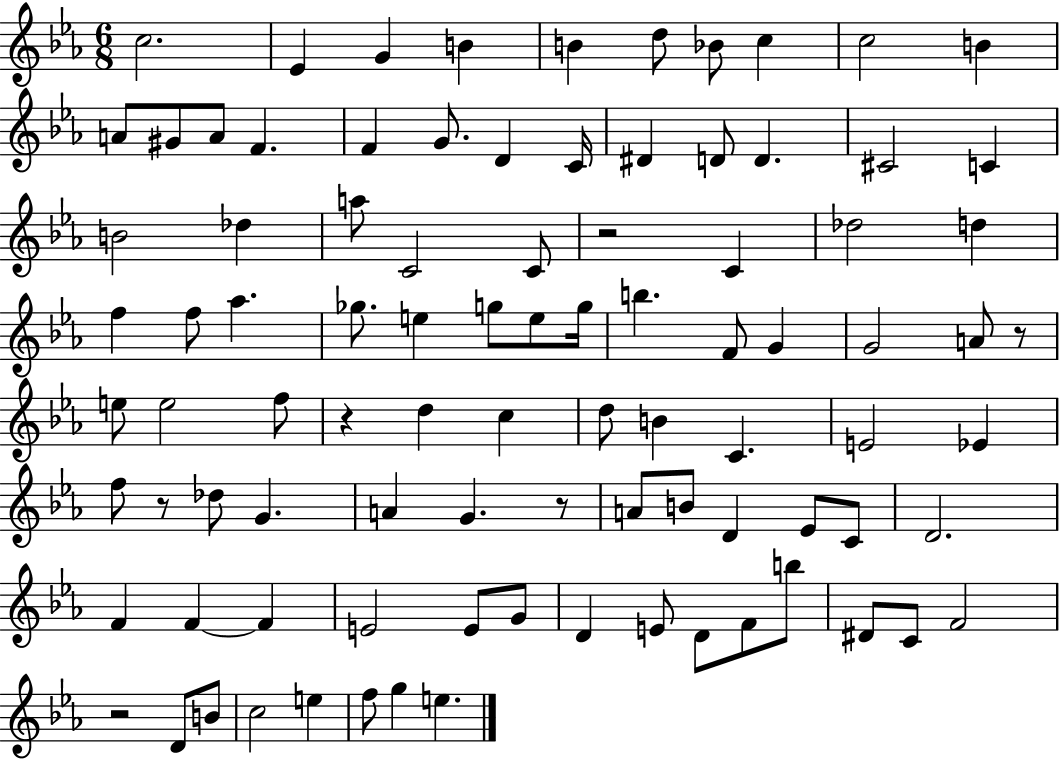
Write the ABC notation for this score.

X:1
T:
M:6/8
L:1/8
K:Eb
c6 | E2 G2 =B2 | =B2 d _B c2 | c4 =B2 |
=A ^G =A F3 | F2 G3/2 D2 C/2 | ^D2 =D =D3 | ^C4 =C2 |
=B4 _d2 | =a C4 C | z4 C2 | _d4 =d2 |
f2 f a3 | _g3/2 =e2 =g =e =g/2 | =b3 F G2 | G4 =A z |
=e =e4 f | z2 d2 c2 | d =B2 C3 | =E4 _E2 |
f z _d G3 | =A2 G3 z | =A =B D2 E C | D6 |
F2 F2- F2 | =E4 =E G | D2 =E D F =b | ^D C F4 |
z4 D =B | c4 =e2 | f g2 =e3 |]